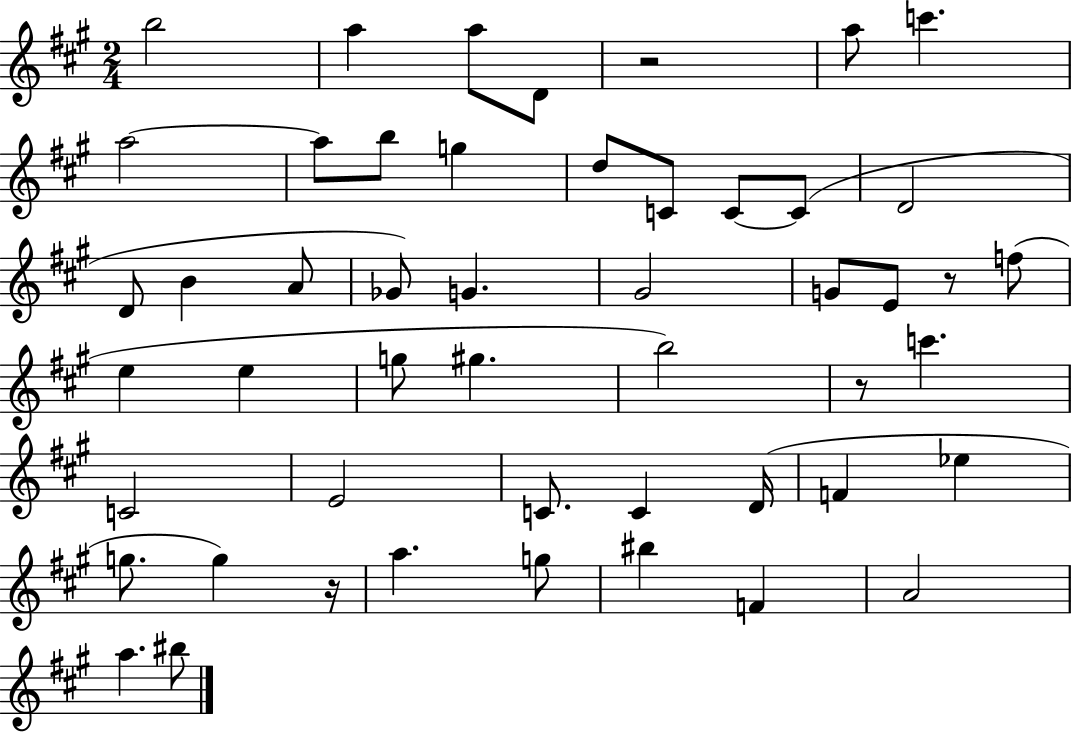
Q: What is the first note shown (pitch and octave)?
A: B5